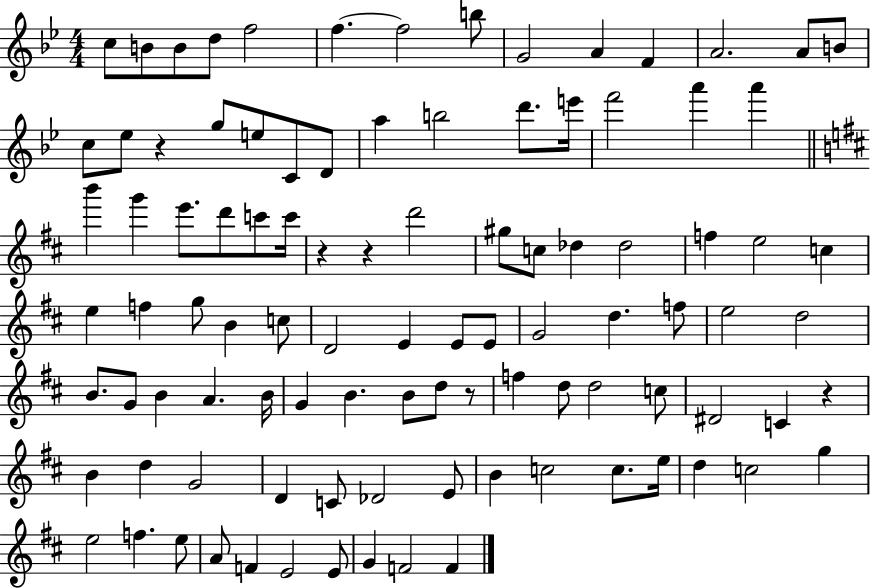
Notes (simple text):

C5/e B4/e B4/e D5/e F5/h F5/q. F5/h B5/e G4/h A4/q F4/q A4/h. A4/e B4/e C5/e Eb5/e R/q G5/e E5/e C4/e D4/e A5/q B5/h D6/e. E6/s F6/h A6/q A6/q B6/q G6/q E6/e. D6/e C6/e C6/s R/q R/q D6/h G#5/e C5/e Db5/q Db5/h F5/q E5/h C5/q E5/q F5/q G5/e B4/q C5/e D4/h E4/q E4/e E4/e G4/h D5/q. F5/e E5/h D5/h B4/e. G4/e B4/q A4/q. B4/s G4/q B4/q. B4/e D5/e R/e F5/q D5/e D5/h C5/e D#4/h C4/q R/q B4/q D5/q G4/h D4/q C4/e Db4/h E4/e B4/q C5/h C5/e. E5/s D5/q C5/h G5/q E5/h F5/q. E5/e A4/e F4/q E4/h E4/e G4/q F4/h F4/q